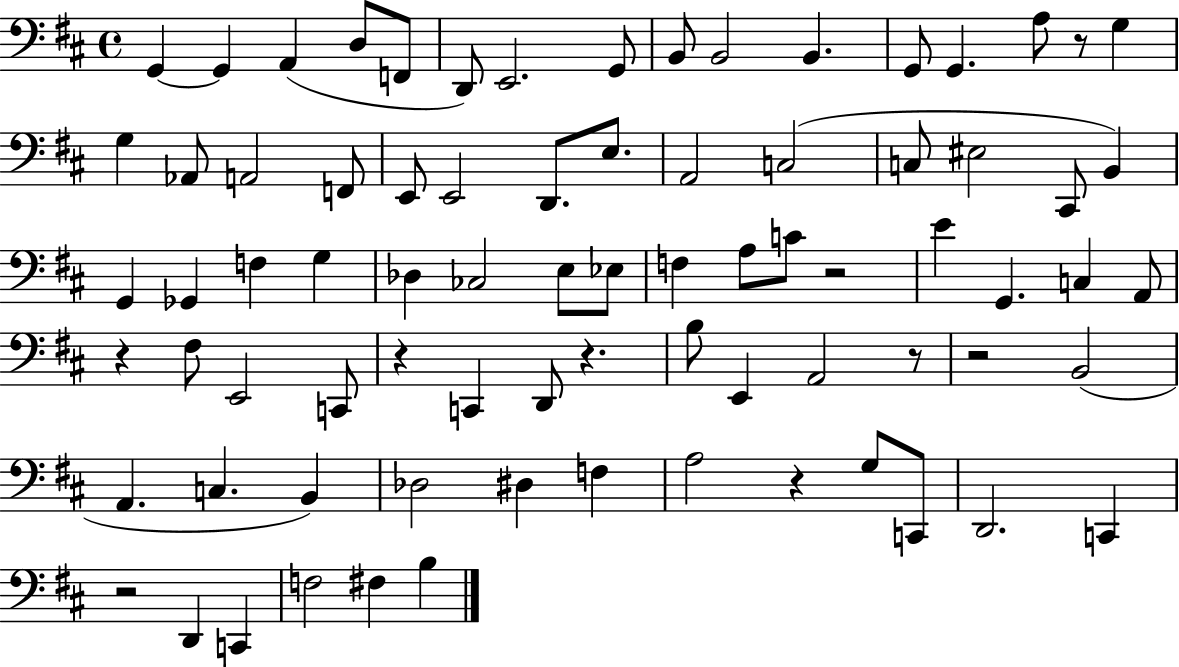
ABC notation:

X:1
T:
M:C
L:1/8
K:D clef=bass
G,,2- G,,2 (A,,2 D, =F,, | D,,) E,,6 G,, | B,, B,,4 B,,3 | G,, G,,3 A, z G,2 |
G,2 _A,, =A,,4 =F,, | E,, E,,4 D,,3/2 E,3/2 | A,,4 (=C,4 | =C, ^E,4 ^C,, B,,2) |
G,,2 _G,,2 =F,2 =G,2 | _D,2 _C,4 E, _E, | =F,2 A, =C z4 | E2 G,,3 =C,2 A,, |
z2 F, E,,4 =C,, | z2 =C,,2 D,, z3 | B, E,,2 A,,4 z | z4 (B,,4 |
A,,3 =C,3 B,,2) | _D,4 ^D,2 =F,2 | A,4 z2 G, =C,, | D,,6 =C,,2 |
z4 D,,2 =C,,2 | =F,4 ^F,2 B,2 |]